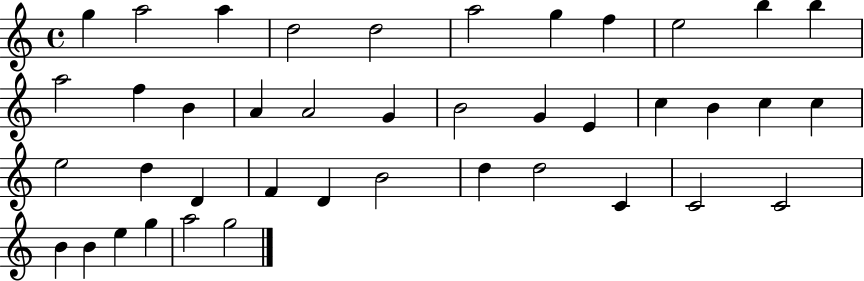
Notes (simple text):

G5/q A5/h A5/q D5/h D5/h A5/h G5/q F5/q E5/h B5/q B5/q A5/h F5/q B4/q A4/q A4/h G4/q B4/h G4/q E4/q C5/q B4/q C5/q C5/q E5/h D5/q D4/q F4/q D4/q B4/h D5/q D5/h C4/q C4/h C4/h B4/q B4/q E5/q G5/q A5/h G5/h